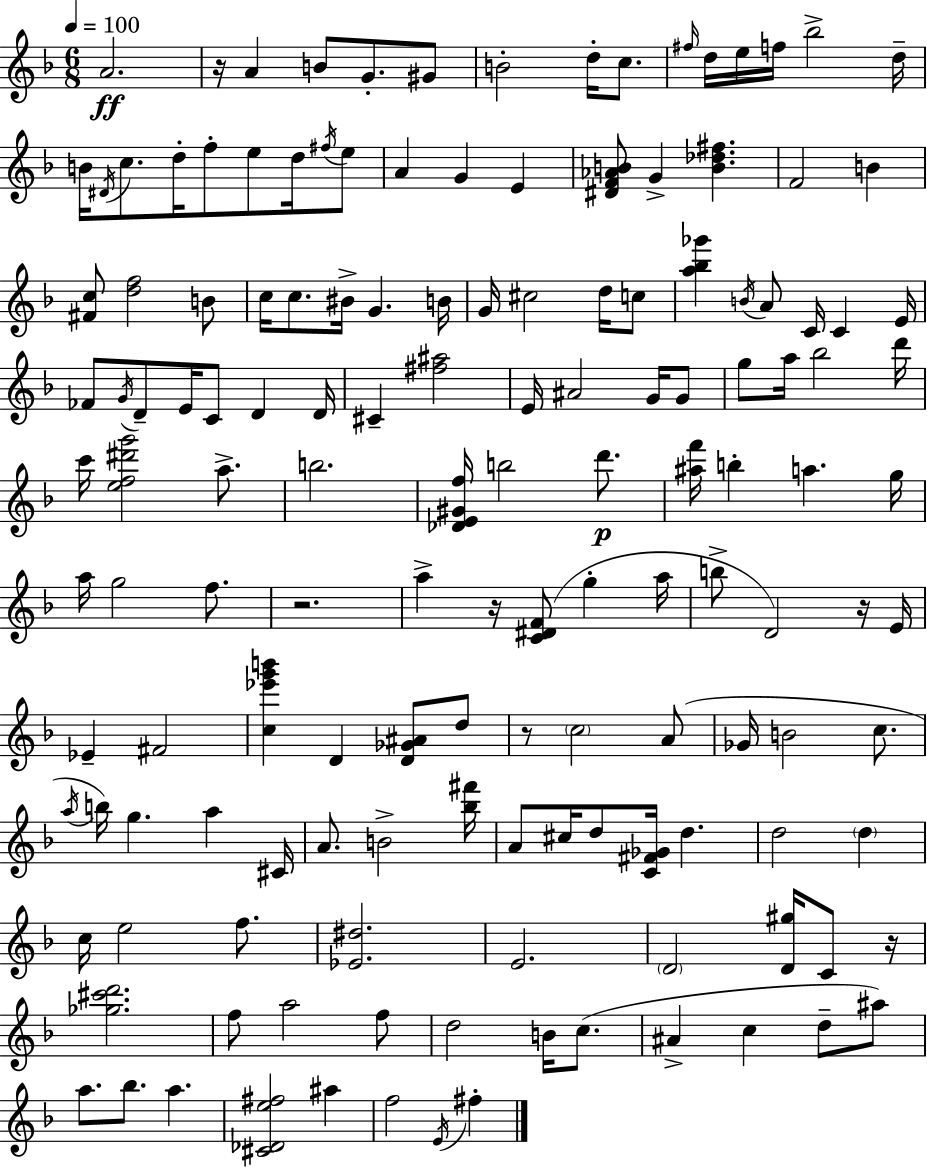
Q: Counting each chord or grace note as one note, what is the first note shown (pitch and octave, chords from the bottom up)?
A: A4